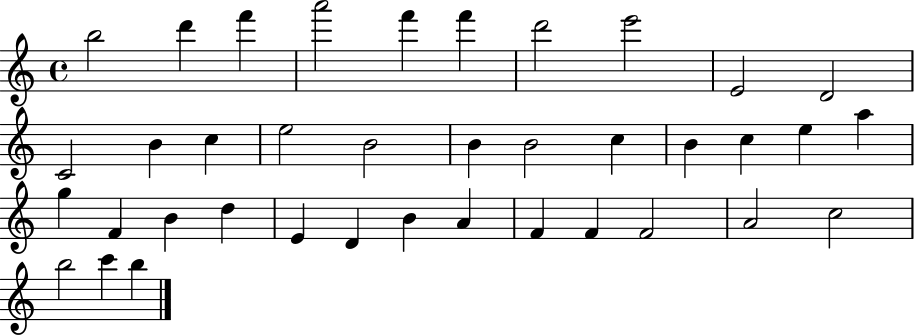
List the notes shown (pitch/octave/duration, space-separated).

B5/h D6/q F6/q A6/h F6/q F6/q D6/h E6/h E4/h D4/h C4/h B4/q C5/q E5/h B4/h B4/q B4/h C5/q B4/q C5/q E5/q A5/q G5/q F4/q B4/q D5/q E4/q D4/q B4/q A4/q F4/q F4/q F4/h A4/h C5/h B5/h C6/q B5/q